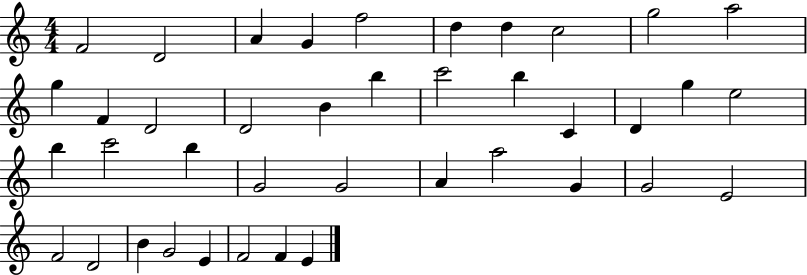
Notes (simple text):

F4/h D4/h A4/q G4/q F5/h D5/q D5/q C5/h G5/h A5/h G5/q F4/q D4/h D4/h B4/q B5/q C6/h B5/q C4/q D4/q G5/q E5/h B5/q C6/h B5/q G4/h G4/h A4/q A5/h G4/q G4/h E4/h F4/h D4/h B4/q G4/h E4/q F4/h F4/q E4/q